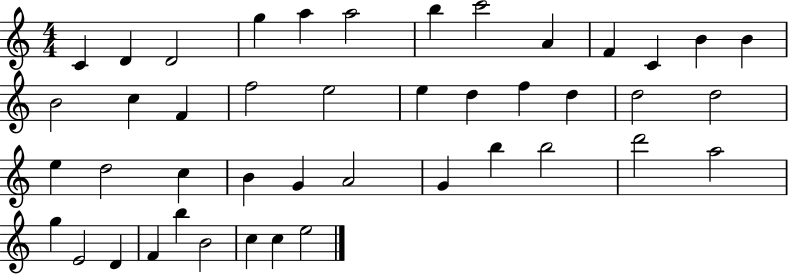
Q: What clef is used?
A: treble